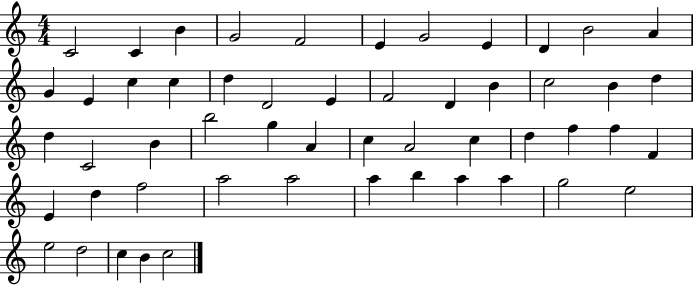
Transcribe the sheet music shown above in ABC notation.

X:1
T:
M:4/4
L:1/8
K:C
C4 C2 B2 | G4 F4 | E2 G4 E2 | D2 B4 A2 |
G2 E2 c2 c2 | d2 D4 E2 | F4 D2 B2 | c4 B2 d2 |
d2 C4 B2 | b4 g2 A2 | c2 A4 c2 | d2 f2 f2 F2 |
E2 d2 f4 | a4 a4 | a2 b2 a2 a2 | g4 e4 |
e4 d4 | c2 B2 c4 |]